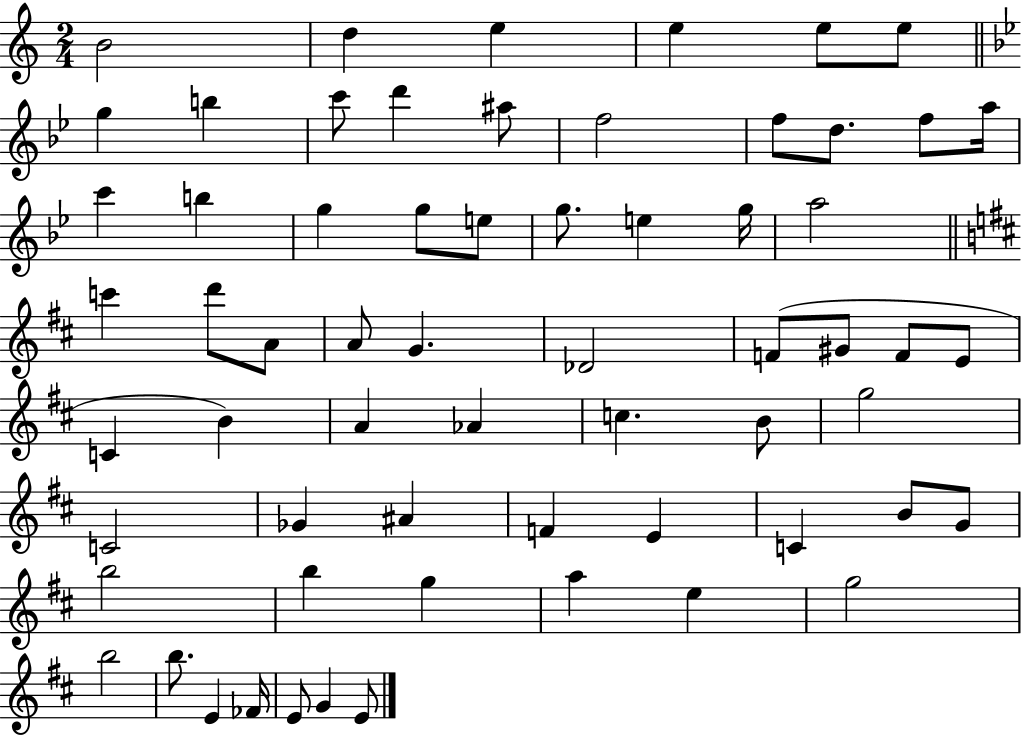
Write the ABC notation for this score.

X:1
T:
M:2/4
L:1/8
K:C
B4 | d2 e2 | e2 e e ||
K:Bb
g2 =b2 | c' d'2 ^a | f4 | f d3/2 f a/2 |
c'2 =b2 | g2 g =e | g3/2 =e2 g/2 | a4 ||
K:D
=c'2 d' A | A G3 | _D4 | (=F ^G =F E |
=C2 B2) | A2 _A2 | =c3 B | g4 |
=C4 | _G2 ^A2 | =F2 E2 | =C2 B G |
b4 | b2 g2 | a2 e2 | g4 |
b4 | b3/2 E2 _F/2 | E G2 E |]